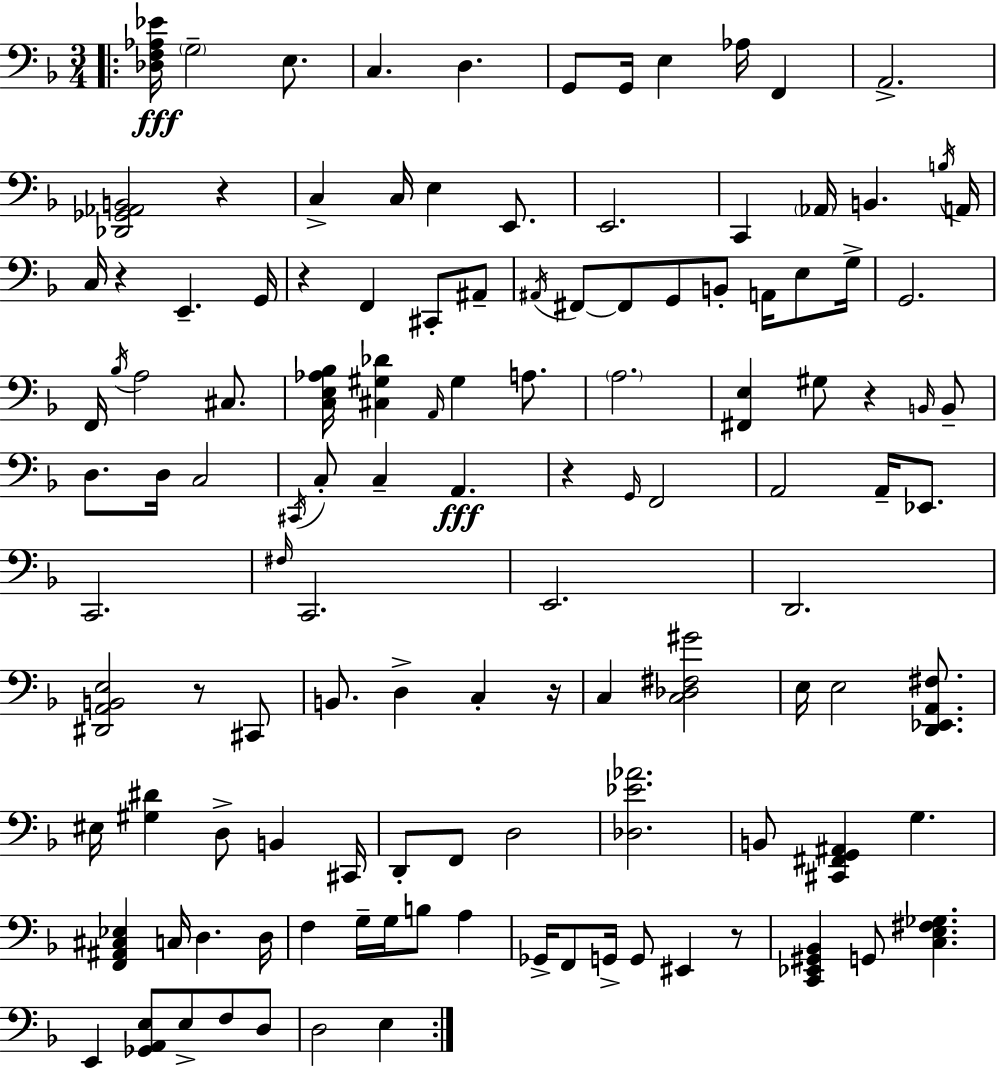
[Db3,F3,Ab3,Eb4]/s G3/h E3/e. C3/q. D3/q. G2/e G2/s E3/q Ab3/s F2/q A2/h. [Db2,Gb2,Ab2,B2]/h R/q C3/q C3/s E3/q E2/e. E2/h. C2/q Ab2/s B2/q. {B3/s} A2/s C3/s R/q E2/q. G2/s R/q F2/q C#2/e A#2/e {A#2/s} F#2/e F#2/e G2/e B2/e A2/s E3/e G3/s G2/h. F2/s {Bb3/s} A3/h C#3/e. [C3,E3,Ab3,Bb3]/s [C#3,G#3,Db4]/q {A2/s} G#3/q A3/e. A3/h. [F#2,E3]/q G#3/e R/q {B2/s} B2/e D3/e. D3/s C3/h {C#2/s} C3/e C3/q A2/q. R/q {G2/s} F2/h A2/h A2/s Eb2/e. C2/h. {F#3/s} C2/h. E2/h. D2/h. [D#2,A2,B2,E3]/h R/e C#2/e B2/e. D3/q C3/q R/s C3/q [C3,Db3,F#3,G#4]/h E3/s E3/h [D2,Eb2,A2,F#3]/e. E#3/s [G#3,D#4]/q D3/e B2/q C#2/s D2/e F2/e D3/h [Db3,Eb4,Ab4]/h. B2/e [C#2,F#2,G2,A#2]/q G3/q. [F2,A#2,C#3,Eb3]/q C3/s D3/q. D3/s F3/q G3/s G3/s B3/e A3/q Gb2/s F2/e G2/s G2/e E#2/q R/e [C2,Eb2,G#2,Bb2]/q G2/e [C3,E3,F#3,Gb3]/q. E2/q [Gb2,A2,E3]/e E3/e F3/e D3/e D3/h E3/q